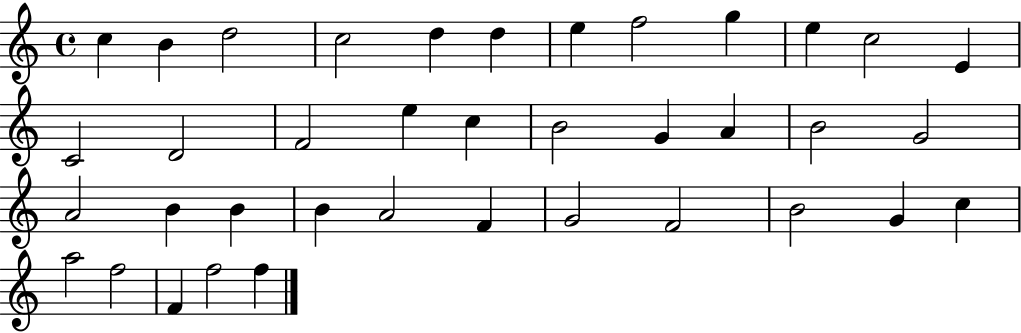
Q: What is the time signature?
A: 4/4